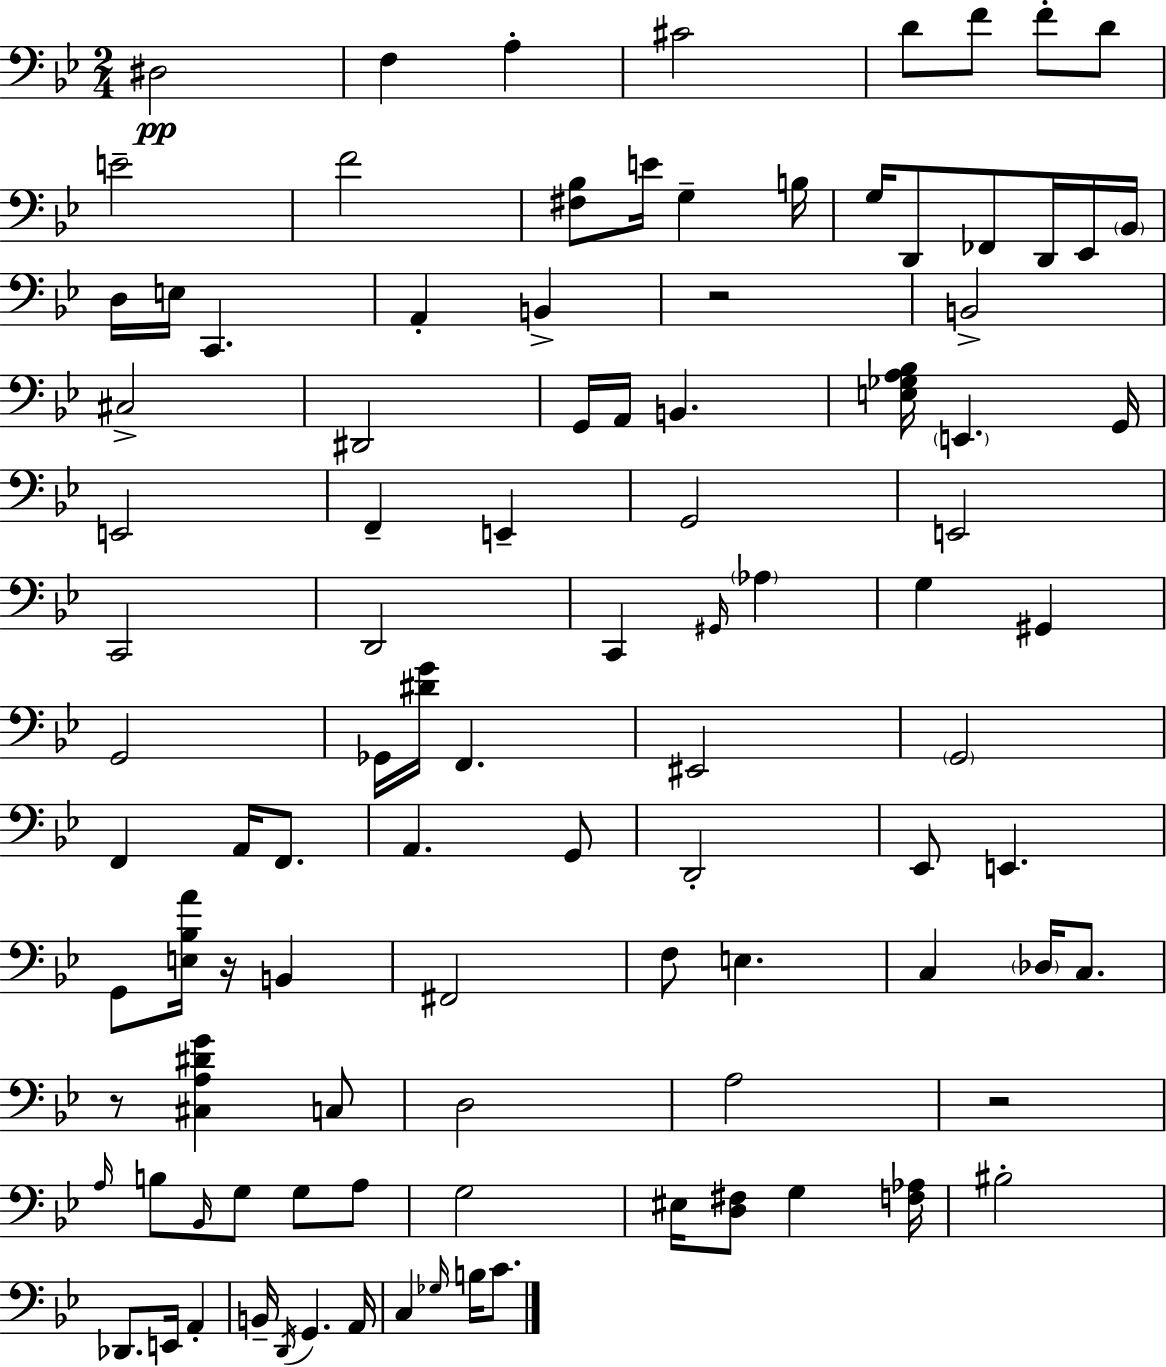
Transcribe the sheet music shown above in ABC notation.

X:1
T:
M:2/4
L:1/8
K:Bb clef=bass
!pp!^D,4 | F,2 .A,2 | ^C4 | D F .F D |
!tenuto!=E4 | F4 | [^F,B,] =E/2 !tenuto!G,2 =B,/2 | G,/2 D,, _F,, D,,/2 E,,/2 B,,/2 |
D,/2 =E,/2 C,,3 | .A,,2 !accent!=B,,2 | z4 | !accent!=B,,4 |
!accent!^C,4 | ^D,,4 | G,,/2 A,,/2 =B,,3 | [=E,_G,A,B,]/2 =E,,3 =G,,/2 |
=E,,4 | !tenuto!F,,2 !tenuto!=E,,2 | G,,4 | =E,,4 |
C,,4 | D,,4 | C,,2 {^G,,/2} _A,2 | G,2 ^G,,2 |
G,,4 | _G,,/2 [^D=G]/2 F,,3 | ^E,,4 | G,,4 |
F,,2 A,,/2 F,,3/2 | A,,3 G,, | .D,,4 | E,, =E,,3 |
G,, [=E,B,A]/2 z/2 =B,,2 | ^F,,4 | F, =E,3 | C,2 _D,/2 C,3/2 |
z [^C,A,^DG]2 =C, | D,4 | A,4 | z4 |
{A,/2} =B, {_B,,/2} G, G, A, | G,4 | ^E,/2 [D,^F,] G,2 [=F,_A,]/2 | .^B,4 |
_D,,3/2 =E,,/2 .A,,2 | !tenuto!=B,,/2 {/D,,/2} G,,3 A,,/2 | C,2 {_G,/2} =B,/2 C3/2 |]